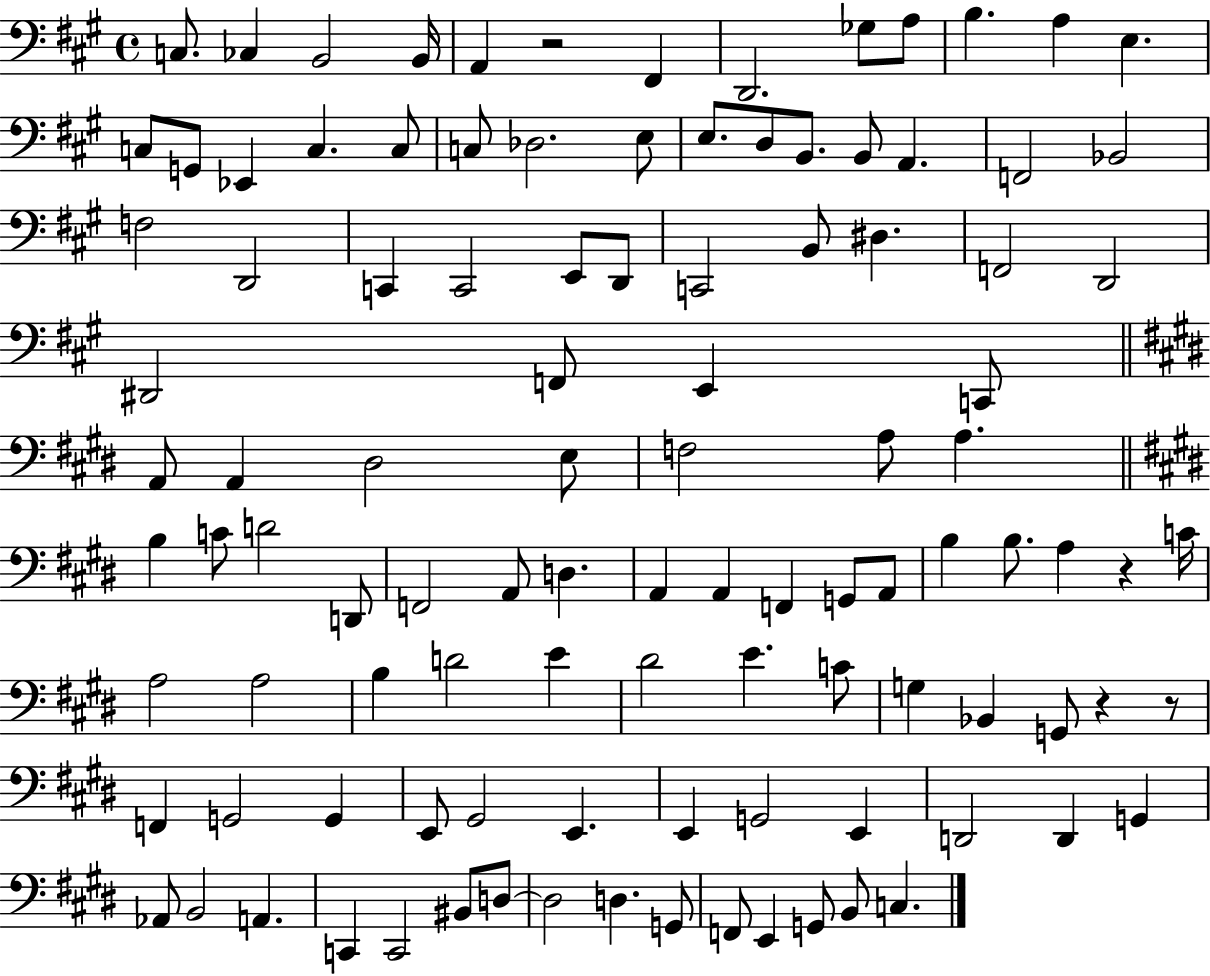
{
  \clef bass
  \time 4/4
  \defaultTimeSignature
  \key a \major
  c8. ces4 b,2 b,16 | a,4 r2 fis,4 | d,2. ges8 a8 | b4. a4 e4. | \break c8 g,8 ees,4 c4. c8 | c8 des2. e8 | e8. d8 b,8. b,8 a,4. | f,2 bes,2 | \break f2 d,2 | c,4 c,2 e,8 d,8 | c,2 b,8 dis4. | f,2 d,2 | \break dis,2 f,8 e,4 c,8 | \bar "||" \break \key e \major a,8 a,4 dis2 e8 | f2 a8 a4. | \bar "||" \break \key e \major b4 c'8 d'2 d,8 | f,2 a,8 d4. | a,4 a,4 f,4 g,8 a,8 | b4 b8. a4 r4 c'16 | \break a2 a2 | b4 d'2 e'4 | dis'2 e'4. c'8 | g4 bes,4 g,8 r4 r8 | \break f,4 g,2 g,4 | e,8 gis,2 e,4. | e,4 g,2 e,4 | d,2 d,4 g,4 | \break aes,8 b,2 a,4. | c,4 c,2 bis,8 d8~ | d2 d4. g,8 | f,8 e,4 g,8 b,8 c4. | \break \bar "|."
}